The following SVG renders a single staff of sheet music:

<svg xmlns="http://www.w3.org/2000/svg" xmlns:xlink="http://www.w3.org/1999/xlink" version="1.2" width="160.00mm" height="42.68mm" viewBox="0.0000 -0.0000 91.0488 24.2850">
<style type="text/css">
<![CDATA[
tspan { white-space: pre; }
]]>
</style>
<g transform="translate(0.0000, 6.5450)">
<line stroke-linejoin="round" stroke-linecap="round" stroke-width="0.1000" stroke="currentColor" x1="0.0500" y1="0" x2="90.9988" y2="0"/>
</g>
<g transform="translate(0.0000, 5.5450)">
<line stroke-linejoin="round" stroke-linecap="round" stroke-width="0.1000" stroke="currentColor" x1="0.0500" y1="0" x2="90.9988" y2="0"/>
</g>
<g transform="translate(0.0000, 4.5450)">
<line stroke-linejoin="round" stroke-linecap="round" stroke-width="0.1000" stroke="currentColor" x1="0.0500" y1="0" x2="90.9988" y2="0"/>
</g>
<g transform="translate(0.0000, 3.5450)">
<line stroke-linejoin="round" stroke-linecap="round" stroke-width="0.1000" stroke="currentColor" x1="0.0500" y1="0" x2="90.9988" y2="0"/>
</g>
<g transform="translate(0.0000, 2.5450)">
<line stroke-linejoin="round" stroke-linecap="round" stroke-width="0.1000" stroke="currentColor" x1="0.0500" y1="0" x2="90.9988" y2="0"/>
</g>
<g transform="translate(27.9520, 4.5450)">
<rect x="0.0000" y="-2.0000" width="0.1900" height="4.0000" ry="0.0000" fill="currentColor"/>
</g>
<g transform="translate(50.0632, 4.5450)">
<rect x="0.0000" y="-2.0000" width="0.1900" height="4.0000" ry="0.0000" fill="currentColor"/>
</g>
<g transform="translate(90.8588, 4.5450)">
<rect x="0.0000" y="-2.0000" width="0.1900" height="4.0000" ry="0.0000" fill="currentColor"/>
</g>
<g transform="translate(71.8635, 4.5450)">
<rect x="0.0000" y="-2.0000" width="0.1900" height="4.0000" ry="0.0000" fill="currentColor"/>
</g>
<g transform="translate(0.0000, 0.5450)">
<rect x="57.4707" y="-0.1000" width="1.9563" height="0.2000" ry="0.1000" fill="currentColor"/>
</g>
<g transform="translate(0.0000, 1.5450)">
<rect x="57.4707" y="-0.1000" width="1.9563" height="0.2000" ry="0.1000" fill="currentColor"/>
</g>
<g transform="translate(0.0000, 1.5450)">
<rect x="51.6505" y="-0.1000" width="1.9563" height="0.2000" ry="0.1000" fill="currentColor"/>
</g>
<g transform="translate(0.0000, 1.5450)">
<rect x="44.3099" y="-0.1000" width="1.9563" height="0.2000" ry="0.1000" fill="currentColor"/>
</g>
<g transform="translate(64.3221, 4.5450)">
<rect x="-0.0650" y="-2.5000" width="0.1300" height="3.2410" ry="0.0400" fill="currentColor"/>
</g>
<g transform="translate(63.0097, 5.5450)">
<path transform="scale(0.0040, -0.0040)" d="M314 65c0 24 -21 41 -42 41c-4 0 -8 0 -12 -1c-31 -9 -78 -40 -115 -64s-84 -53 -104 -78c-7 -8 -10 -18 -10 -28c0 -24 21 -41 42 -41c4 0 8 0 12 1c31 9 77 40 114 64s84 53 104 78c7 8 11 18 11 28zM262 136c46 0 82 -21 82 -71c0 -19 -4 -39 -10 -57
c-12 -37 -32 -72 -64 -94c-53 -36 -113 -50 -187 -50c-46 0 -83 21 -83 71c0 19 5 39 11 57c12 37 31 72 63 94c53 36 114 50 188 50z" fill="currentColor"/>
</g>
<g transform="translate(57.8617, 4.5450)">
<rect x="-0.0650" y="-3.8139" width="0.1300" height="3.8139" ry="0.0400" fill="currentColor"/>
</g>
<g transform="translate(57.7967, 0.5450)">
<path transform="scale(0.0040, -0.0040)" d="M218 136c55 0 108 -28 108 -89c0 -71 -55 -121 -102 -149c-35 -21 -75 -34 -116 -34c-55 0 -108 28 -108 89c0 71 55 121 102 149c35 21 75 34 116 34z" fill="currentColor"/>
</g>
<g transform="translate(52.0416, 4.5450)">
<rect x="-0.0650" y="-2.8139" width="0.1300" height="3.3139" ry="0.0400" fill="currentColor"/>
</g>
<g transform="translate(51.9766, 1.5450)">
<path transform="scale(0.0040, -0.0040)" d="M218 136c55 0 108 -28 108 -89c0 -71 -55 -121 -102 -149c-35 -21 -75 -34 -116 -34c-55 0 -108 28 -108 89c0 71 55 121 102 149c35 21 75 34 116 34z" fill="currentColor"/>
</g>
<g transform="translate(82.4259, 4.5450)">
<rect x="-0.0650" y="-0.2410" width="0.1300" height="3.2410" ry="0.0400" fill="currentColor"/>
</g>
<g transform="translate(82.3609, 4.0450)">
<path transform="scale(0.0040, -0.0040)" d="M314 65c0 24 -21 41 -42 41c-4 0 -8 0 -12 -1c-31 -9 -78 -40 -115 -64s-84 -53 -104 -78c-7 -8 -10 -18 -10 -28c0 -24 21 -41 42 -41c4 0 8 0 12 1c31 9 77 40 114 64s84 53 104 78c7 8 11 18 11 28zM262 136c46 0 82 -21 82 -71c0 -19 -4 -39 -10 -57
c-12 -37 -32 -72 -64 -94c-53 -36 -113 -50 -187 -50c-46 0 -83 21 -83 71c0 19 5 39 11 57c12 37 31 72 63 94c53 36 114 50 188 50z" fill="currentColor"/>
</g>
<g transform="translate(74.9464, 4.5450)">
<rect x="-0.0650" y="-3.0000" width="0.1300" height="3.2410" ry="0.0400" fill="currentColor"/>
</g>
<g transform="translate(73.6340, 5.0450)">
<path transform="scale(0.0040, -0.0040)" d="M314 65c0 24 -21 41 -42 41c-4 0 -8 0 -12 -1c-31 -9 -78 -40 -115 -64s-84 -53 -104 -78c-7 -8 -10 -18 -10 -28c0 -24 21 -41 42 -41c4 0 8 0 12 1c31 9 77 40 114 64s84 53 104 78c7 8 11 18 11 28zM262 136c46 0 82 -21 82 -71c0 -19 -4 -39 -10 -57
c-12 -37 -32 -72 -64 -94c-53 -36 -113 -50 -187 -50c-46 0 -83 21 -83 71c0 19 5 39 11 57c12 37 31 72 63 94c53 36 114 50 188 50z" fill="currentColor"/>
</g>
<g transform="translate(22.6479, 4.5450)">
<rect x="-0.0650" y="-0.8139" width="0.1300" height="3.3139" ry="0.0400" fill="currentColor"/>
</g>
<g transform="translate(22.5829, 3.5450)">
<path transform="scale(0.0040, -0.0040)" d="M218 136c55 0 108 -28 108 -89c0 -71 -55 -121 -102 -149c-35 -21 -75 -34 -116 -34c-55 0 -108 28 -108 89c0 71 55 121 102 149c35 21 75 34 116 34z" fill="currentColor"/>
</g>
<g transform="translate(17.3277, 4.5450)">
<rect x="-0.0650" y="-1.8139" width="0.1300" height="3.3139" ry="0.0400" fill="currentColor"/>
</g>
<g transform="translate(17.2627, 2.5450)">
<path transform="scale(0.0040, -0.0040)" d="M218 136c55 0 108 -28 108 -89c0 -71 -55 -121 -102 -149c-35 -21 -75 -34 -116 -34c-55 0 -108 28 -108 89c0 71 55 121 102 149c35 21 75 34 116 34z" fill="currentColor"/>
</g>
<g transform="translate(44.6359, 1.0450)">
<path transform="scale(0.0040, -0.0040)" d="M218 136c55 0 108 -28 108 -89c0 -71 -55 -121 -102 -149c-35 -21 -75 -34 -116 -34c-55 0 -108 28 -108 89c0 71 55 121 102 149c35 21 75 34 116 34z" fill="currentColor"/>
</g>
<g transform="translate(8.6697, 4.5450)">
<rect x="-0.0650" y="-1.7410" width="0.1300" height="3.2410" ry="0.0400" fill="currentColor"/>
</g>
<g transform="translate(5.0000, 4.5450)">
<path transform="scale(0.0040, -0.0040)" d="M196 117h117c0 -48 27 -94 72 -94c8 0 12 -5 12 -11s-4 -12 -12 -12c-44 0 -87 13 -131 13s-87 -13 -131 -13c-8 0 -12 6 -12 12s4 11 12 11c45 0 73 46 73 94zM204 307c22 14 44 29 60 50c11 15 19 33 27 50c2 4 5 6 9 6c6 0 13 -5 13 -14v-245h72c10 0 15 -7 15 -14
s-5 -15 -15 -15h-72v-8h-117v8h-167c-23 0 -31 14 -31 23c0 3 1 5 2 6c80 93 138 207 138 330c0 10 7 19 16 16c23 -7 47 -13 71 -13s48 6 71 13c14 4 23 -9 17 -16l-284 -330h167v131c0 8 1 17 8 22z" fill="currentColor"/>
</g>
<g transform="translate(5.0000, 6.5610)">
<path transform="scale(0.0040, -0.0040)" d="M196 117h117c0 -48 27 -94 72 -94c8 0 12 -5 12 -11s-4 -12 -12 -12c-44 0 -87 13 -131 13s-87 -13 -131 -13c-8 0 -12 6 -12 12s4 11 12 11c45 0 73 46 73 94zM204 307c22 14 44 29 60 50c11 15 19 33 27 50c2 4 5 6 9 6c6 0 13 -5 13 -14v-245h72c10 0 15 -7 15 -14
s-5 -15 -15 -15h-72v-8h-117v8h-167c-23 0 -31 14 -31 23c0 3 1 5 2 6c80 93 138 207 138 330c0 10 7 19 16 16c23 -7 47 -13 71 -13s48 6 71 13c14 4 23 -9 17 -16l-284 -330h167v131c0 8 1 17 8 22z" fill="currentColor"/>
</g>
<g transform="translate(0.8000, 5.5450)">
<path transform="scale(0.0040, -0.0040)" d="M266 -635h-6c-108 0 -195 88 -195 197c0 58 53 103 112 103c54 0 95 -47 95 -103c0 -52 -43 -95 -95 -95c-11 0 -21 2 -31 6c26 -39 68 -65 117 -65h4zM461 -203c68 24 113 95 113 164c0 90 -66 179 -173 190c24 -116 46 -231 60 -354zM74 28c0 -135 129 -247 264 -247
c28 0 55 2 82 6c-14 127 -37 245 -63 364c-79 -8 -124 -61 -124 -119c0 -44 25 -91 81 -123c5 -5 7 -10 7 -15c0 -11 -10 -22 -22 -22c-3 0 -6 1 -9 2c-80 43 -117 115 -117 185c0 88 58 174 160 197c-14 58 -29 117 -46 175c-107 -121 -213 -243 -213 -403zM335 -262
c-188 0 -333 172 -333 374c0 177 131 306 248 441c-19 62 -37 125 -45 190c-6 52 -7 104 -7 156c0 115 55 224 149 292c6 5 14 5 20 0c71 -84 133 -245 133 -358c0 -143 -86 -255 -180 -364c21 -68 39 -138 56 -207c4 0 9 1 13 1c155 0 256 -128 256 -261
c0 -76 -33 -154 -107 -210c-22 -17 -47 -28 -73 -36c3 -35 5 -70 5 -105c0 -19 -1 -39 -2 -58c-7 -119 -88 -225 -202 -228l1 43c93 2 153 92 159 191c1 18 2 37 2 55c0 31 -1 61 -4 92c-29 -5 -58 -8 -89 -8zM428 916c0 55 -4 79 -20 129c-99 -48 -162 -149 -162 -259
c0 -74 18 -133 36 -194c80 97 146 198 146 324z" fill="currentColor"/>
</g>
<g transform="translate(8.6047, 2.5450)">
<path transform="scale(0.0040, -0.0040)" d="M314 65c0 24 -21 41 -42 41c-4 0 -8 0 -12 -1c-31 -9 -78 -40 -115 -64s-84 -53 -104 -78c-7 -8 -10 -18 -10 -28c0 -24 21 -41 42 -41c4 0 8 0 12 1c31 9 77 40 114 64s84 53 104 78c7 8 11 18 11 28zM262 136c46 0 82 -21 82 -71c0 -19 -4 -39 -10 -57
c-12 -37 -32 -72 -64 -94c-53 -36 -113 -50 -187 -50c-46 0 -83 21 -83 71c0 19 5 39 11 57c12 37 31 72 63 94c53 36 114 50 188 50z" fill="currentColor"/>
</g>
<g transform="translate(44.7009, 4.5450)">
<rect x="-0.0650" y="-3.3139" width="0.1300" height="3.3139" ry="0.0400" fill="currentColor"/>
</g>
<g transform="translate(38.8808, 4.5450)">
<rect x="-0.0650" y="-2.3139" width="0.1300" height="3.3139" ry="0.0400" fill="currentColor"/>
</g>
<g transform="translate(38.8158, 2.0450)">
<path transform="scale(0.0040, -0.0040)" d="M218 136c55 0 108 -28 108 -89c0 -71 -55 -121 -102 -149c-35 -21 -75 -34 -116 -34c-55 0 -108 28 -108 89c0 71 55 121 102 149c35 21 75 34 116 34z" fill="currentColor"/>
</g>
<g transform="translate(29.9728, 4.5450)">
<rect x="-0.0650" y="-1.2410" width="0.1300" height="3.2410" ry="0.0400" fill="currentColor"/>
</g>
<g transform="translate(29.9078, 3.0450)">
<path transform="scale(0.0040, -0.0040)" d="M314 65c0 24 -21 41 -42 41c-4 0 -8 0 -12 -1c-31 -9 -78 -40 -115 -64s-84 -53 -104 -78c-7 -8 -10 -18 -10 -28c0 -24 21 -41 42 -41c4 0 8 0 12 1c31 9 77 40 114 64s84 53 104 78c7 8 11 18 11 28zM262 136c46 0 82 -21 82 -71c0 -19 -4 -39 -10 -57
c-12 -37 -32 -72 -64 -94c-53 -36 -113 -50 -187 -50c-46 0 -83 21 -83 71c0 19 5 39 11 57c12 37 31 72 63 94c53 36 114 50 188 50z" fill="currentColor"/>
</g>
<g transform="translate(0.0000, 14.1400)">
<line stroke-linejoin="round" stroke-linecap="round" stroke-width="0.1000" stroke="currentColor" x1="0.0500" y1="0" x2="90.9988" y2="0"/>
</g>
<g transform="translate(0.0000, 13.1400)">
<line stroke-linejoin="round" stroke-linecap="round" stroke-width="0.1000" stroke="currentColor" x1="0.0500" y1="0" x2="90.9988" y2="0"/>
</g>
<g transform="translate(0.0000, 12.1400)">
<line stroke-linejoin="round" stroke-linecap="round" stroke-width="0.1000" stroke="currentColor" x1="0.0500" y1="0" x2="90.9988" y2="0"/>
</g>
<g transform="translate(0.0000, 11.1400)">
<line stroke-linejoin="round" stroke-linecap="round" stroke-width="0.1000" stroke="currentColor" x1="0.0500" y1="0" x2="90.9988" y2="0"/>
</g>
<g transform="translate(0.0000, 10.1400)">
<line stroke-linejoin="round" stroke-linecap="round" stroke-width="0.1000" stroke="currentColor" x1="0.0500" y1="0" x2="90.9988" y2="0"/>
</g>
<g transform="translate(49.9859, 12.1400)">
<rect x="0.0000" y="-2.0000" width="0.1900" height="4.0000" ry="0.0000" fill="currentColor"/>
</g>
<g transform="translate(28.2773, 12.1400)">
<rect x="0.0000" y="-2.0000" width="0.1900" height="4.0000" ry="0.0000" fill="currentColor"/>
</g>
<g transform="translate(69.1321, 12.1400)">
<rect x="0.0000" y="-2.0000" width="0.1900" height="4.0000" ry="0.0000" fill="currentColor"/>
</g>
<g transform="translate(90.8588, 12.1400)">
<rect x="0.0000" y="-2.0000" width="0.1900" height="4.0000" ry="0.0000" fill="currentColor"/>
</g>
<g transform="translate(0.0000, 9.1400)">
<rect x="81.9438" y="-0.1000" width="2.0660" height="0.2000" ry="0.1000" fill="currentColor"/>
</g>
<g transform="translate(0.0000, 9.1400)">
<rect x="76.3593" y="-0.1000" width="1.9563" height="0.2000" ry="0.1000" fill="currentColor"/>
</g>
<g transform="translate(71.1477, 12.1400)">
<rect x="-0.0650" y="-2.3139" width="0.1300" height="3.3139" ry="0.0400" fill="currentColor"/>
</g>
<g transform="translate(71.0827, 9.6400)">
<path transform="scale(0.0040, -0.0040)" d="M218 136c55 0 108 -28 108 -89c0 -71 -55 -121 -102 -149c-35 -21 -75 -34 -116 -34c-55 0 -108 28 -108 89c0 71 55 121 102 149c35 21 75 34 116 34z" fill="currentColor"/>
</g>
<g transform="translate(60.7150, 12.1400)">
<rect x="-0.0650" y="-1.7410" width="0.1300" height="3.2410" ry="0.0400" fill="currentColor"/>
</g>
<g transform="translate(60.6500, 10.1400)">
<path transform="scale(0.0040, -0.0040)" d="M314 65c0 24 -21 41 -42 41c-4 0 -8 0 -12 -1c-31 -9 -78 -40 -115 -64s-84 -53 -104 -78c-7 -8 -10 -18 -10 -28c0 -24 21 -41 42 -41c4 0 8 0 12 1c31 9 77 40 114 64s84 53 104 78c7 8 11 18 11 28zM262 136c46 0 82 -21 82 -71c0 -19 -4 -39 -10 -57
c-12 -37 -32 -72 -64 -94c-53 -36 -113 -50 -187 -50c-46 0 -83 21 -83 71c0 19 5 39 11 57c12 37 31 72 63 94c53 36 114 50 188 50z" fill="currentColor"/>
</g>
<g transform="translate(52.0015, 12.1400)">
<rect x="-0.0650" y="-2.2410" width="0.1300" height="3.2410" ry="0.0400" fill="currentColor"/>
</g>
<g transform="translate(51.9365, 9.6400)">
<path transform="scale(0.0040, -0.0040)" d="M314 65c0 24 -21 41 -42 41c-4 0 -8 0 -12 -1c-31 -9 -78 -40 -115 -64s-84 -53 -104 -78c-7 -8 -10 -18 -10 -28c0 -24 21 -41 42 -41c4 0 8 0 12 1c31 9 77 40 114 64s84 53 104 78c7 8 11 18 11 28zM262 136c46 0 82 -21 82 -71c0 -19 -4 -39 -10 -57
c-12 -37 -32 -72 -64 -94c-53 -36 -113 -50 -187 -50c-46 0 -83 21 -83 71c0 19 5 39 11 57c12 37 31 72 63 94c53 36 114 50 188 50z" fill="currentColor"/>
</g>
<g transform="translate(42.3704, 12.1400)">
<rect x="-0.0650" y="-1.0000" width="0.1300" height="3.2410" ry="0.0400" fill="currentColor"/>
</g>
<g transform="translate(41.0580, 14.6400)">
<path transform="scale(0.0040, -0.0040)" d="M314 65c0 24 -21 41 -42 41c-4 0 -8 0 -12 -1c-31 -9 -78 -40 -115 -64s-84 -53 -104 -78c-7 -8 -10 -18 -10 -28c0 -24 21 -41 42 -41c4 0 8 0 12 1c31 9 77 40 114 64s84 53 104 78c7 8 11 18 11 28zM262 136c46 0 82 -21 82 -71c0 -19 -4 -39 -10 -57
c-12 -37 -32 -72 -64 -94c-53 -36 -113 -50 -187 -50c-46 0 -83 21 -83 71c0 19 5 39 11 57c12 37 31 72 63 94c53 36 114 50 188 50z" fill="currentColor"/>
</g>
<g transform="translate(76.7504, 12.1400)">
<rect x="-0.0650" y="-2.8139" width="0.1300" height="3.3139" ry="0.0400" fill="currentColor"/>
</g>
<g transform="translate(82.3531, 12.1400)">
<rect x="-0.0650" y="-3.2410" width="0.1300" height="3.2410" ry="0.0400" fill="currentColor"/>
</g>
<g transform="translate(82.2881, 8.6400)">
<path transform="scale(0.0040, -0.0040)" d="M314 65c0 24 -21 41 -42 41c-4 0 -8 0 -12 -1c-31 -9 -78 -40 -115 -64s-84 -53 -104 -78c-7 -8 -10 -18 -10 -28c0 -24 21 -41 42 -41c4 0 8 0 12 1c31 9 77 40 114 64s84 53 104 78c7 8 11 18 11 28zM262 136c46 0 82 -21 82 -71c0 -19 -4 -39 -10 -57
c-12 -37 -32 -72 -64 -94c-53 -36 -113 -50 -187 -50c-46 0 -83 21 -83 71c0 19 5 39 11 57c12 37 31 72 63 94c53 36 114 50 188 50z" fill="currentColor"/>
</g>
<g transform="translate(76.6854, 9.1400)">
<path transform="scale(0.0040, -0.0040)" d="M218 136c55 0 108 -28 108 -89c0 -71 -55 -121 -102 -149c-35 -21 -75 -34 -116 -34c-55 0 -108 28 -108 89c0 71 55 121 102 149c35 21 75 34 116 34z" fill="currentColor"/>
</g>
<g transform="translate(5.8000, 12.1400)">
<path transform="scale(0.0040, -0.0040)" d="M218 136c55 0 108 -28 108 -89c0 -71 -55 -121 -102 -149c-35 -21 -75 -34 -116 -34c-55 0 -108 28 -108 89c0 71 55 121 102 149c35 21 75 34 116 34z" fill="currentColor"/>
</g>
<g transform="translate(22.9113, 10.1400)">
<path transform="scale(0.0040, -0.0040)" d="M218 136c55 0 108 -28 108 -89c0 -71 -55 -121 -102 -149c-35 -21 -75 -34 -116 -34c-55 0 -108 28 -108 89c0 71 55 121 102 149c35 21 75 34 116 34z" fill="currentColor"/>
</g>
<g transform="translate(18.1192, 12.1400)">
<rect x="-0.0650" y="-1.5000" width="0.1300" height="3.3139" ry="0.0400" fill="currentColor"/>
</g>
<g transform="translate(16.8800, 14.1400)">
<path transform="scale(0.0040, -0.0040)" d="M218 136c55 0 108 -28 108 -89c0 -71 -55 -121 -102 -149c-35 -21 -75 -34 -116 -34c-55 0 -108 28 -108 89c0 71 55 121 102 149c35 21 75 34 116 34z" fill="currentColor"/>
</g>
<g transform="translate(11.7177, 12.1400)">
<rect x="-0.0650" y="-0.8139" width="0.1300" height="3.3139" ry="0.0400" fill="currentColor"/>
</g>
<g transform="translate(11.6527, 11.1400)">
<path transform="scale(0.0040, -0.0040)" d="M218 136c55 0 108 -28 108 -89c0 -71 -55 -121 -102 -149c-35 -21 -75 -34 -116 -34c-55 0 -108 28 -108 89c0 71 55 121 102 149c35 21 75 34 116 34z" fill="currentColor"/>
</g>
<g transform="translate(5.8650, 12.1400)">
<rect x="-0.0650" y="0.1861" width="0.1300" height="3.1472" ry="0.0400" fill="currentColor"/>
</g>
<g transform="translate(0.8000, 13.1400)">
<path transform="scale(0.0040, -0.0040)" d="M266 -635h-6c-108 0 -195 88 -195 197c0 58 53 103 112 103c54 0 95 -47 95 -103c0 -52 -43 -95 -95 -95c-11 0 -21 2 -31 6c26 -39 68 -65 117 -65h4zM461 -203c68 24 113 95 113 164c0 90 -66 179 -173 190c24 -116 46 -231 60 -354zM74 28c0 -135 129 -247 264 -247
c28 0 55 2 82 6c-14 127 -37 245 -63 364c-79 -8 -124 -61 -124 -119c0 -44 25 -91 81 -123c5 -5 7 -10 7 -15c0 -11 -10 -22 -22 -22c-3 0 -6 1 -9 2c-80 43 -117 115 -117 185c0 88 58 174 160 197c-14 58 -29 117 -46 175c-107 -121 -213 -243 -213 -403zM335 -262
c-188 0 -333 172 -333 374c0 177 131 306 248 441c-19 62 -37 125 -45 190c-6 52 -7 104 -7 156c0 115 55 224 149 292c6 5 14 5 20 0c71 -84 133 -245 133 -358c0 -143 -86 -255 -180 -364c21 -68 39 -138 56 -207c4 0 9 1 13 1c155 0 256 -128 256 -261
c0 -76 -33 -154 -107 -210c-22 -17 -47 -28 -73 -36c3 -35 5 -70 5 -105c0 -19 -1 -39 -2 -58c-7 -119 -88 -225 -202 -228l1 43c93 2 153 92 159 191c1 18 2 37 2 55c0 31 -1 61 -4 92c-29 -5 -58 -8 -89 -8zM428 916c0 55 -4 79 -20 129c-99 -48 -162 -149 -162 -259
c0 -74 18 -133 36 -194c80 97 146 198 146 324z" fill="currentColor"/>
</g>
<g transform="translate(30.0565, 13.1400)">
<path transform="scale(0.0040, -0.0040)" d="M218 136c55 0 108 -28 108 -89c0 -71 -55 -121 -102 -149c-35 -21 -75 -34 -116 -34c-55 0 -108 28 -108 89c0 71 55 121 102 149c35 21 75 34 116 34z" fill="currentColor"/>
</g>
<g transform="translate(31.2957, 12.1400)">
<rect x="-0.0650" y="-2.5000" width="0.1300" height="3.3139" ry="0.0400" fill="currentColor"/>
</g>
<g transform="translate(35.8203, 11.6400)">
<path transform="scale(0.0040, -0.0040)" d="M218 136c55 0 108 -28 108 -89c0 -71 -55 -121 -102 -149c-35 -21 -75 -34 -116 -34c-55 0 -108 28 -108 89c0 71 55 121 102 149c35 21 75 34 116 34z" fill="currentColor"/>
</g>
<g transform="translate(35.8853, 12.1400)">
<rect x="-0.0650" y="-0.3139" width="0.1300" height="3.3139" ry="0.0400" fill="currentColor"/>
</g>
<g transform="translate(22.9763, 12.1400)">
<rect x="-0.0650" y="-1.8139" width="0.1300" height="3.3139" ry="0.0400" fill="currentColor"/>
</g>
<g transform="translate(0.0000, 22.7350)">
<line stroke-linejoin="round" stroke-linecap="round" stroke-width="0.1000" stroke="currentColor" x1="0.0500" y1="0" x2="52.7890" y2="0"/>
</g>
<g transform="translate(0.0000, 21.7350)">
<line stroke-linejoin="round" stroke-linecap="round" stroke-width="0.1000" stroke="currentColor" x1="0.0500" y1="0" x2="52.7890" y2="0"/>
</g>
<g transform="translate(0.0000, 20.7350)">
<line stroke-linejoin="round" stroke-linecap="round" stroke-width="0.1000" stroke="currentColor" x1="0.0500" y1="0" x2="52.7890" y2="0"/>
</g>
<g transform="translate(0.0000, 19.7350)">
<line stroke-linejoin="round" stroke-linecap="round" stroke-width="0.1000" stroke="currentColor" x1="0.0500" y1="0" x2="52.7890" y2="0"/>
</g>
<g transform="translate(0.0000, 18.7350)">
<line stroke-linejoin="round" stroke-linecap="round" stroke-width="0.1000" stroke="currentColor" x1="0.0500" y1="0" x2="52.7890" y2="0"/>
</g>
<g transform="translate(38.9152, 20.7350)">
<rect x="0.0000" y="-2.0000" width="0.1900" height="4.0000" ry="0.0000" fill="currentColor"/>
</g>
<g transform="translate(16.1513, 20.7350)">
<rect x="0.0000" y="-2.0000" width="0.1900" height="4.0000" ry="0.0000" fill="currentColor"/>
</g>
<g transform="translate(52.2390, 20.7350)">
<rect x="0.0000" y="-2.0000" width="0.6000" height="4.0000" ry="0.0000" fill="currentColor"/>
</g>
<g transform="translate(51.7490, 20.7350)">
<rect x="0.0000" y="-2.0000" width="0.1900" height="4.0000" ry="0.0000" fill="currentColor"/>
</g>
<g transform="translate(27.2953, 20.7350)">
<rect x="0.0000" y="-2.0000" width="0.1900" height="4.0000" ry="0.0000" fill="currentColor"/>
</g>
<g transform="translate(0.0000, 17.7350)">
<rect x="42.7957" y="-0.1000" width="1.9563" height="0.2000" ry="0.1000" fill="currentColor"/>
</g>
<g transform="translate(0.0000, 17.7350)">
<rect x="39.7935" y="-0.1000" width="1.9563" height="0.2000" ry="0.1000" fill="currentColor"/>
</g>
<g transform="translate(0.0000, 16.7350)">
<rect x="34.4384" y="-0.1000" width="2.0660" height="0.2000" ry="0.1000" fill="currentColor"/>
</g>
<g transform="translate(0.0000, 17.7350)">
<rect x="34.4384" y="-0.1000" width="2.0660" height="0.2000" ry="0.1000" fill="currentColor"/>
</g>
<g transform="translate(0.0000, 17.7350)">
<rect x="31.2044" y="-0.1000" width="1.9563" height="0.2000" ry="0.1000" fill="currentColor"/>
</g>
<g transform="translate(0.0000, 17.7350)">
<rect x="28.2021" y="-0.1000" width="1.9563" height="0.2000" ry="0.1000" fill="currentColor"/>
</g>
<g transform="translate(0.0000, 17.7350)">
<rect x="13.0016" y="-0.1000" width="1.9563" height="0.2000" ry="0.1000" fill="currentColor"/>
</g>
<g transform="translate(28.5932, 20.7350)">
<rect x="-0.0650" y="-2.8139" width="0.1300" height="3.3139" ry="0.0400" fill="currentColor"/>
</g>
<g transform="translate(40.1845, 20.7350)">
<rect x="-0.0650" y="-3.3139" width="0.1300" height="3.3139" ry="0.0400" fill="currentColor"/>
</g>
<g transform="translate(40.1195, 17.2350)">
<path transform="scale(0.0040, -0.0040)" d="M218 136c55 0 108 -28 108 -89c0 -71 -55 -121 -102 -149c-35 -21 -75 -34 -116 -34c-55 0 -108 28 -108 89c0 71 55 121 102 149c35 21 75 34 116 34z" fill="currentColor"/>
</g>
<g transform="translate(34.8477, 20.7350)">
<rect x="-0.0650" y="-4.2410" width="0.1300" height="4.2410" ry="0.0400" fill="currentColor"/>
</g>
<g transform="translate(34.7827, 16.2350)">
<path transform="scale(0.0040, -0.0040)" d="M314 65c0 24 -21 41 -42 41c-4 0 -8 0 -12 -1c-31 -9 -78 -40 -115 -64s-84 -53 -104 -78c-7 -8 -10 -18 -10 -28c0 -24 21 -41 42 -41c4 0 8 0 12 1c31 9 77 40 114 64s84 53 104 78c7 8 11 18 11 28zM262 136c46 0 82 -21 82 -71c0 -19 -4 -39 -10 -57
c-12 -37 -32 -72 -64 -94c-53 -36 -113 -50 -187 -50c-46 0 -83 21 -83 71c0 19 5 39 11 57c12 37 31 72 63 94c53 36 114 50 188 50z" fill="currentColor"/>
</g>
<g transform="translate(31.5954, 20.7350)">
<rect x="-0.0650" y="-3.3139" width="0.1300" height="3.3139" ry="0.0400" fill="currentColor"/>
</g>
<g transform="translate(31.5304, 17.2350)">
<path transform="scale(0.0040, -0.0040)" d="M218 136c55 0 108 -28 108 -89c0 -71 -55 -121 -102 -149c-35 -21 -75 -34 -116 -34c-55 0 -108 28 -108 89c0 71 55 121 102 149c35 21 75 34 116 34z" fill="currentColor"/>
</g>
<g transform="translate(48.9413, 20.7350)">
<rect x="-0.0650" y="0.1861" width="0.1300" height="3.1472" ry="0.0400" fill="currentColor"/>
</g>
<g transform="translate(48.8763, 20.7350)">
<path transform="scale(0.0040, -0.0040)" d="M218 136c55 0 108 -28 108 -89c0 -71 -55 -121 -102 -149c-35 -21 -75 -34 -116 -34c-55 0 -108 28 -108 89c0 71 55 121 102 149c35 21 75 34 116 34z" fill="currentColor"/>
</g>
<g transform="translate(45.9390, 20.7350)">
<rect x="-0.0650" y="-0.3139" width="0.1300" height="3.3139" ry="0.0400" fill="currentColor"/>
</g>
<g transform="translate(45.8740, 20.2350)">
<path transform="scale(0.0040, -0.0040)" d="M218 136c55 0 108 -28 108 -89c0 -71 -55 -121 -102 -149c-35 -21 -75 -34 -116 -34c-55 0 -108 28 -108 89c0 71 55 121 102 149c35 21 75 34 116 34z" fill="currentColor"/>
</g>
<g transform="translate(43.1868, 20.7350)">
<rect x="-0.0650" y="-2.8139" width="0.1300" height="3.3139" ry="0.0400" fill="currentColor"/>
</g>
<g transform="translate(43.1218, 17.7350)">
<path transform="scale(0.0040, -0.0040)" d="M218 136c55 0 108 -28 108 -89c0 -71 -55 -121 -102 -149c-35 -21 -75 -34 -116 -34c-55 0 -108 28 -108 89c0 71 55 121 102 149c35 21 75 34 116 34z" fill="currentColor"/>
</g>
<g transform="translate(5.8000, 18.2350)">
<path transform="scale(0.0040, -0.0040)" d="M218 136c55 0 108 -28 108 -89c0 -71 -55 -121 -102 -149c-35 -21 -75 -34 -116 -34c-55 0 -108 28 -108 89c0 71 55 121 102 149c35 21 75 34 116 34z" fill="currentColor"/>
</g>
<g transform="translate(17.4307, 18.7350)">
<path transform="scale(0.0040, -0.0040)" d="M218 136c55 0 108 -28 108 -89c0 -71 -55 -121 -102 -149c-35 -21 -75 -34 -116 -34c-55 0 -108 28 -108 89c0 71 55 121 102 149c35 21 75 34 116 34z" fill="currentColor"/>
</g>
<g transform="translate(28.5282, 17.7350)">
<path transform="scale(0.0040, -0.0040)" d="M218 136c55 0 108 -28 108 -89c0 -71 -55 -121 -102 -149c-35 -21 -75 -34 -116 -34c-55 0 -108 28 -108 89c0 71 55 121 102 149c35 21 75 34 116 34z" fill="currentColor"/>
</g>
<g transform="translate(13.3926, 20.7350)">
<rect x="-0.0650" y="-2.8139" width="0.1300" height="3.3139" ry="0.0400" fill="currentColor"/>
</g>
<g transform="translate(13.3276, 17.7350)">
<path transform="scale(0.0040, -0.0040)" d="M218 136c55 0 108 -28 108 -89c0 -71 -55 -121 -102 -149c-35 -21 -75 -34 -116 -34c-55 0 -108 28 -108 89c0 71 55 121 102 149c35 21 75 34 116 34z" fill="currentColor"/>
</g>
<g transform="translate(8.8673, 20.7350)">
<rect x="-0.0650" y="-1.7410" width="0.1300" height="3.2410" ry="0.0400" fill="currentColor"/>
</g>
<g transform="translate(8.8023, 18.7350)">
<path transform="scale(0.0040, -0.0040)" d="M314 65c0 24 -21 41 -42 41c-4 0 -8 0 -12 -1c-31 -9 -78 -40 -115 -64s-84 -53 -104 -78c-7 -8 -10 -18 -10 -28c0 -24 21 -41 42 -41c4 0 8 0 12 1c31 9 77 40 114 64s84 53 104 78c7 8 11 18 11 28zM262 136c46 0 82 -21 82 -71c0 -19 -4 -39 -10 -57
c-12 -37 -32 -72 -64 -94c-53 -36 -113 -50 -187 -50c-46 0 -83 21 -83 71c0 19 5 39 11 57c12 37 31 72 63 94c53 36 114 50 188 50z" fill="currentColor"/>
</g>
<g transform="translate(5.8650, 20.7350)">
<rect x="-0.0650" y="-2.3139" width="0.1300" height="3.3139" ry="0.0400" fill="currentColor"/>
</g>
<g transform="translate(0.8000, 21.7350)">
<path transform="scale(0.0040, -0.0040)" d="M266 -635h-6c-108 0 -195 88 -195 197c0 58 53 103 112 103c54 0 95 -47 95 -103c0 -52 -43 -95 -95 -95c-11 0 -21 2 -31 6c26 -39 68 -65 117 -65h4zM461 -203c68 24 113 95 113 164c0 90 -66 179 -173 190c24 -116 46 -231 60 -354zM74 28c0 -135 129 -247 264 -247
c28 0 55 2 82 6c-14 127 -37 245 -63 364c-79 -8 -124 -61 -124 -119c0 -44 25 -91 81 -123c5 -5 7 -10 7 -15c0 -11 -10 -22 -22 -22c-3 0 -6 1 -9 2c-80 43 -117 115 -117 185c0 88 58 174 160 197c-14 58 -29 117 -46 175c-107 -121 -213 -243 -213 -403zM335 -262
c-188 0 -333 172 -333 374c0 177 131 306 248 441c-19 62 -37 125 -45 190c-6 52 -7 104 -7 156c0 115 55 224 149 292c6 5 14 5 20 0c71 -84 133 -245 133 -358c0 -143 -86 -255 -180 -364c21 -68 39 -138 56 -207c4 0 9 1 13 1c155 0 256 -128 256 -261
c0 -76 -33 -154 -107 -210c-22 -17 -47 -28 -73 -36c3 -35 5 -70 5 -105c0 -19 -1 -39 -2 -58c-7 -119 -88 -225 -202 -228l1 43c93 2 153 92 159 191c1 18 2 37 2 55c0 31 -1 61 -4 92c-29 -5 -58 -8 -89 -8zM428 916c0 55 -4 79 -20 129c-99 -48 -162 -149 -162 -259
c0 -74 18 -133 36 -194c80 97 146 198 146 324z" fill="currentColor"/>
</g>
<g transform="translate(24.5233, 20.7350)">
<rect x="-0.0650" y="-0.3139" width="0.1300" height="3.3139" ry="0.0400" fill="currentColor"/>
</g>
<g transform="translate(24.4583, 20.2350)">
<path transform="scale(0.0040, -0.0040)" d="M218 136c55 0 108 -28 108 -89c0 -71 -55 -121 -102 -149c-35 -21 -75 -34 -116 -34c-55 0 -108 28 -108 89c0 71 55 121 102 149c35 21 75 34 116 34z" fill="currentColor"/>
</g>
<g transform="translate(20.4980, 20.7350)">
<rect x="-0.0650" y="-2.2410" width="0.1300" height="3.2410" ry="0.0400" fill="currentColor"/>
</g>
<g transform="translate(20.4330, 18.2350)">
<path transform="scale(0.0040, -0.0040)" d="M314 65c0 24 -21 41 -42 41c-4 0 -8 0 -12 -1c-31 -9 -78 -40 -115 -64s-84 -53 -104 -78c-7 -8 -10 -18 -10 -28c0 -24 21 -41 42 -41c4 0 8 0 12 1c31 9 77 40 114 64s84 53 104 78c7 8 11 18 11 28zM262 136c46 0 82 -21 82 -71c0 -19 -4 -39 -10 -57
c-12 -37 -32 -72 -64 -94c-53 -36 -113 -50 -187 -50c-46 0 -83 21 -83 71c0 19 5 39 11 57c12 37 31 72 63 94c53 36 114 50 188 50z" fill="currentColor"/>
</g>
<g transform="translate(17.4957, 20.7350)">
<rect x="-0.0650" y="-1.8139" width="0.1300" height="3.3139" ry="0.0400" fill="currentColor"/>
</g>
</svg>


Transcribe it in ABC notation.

X:1
T:
M:4/4
L:1/8
K:C
f4 f2 d2 | e4 g2 b2 | a2 c'2 G4 | A4 c4 |
B2 d2 E2 f2 | G2 c2 D4 | g4 f4 | g2 a2 b4 |
g2 f4 a2 | f2 g4 c2 | a2 b2 d'4 | b2 a2 c2 B2 |]